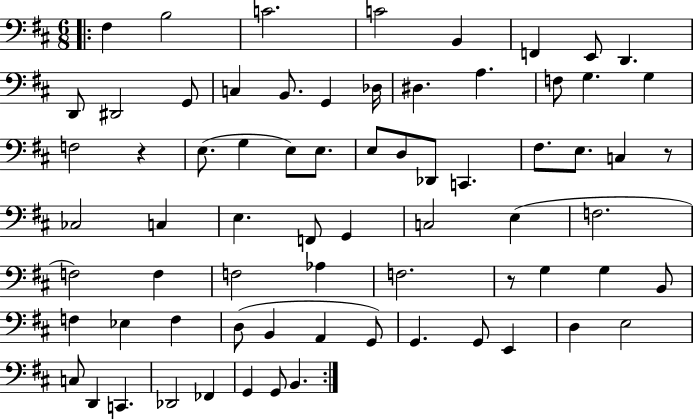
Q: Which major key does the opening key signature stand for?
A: D major